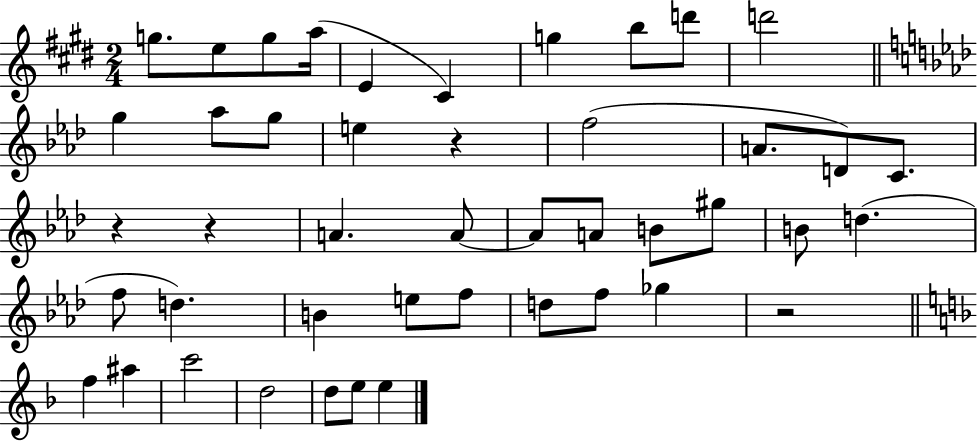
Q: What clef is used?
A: treble